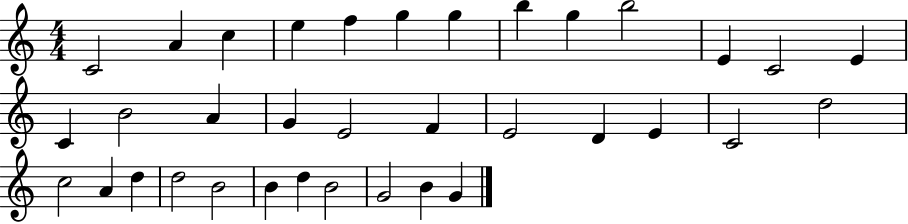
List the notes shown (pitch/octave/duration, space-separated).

C4/h A4/q C5/q E5/q F5/q G5/q G5/q B5/q G5/q B5/h E4/q C4/h E4/q C4/q B4/h A4/q G4/q E4/h F4/q E4/h D4/q E4/q C4/h D5/h C5/h A4/q D5/q D5/h B4/h B4/q D5/q B4/h G4/h B4/q G4/q